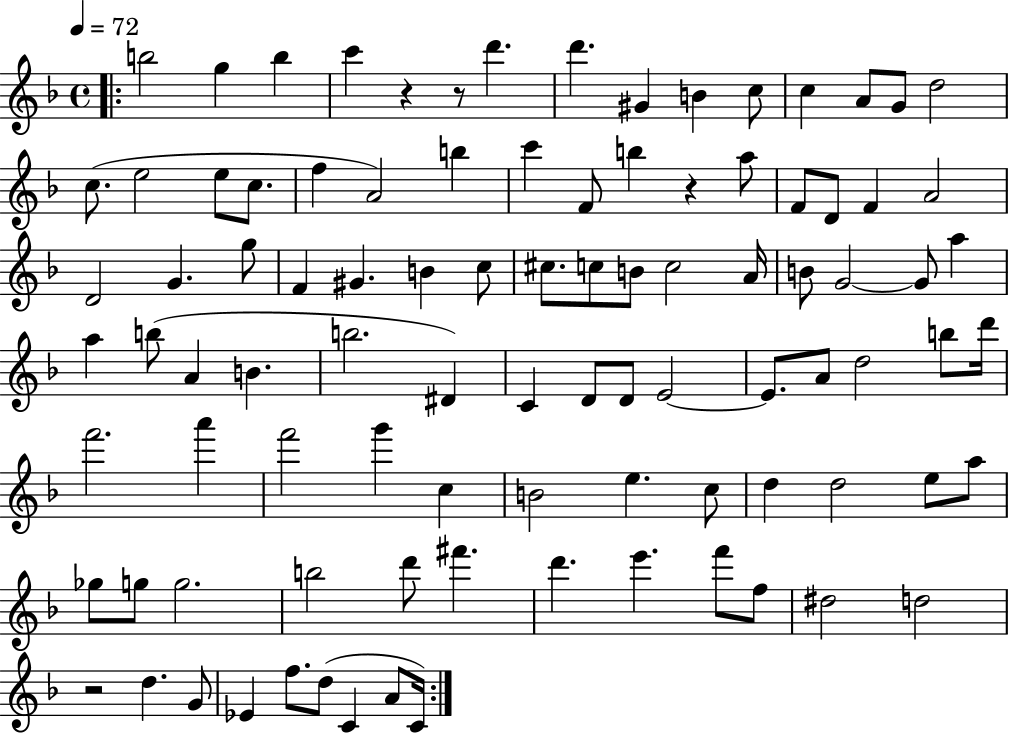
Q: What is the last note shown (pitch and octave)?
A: C4